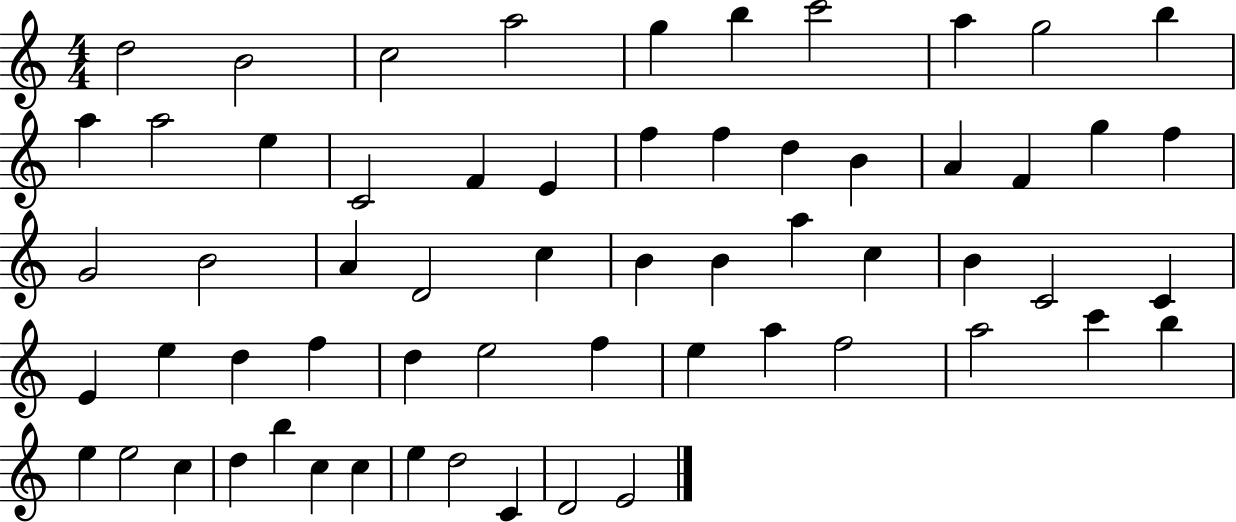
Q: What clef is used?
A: treble